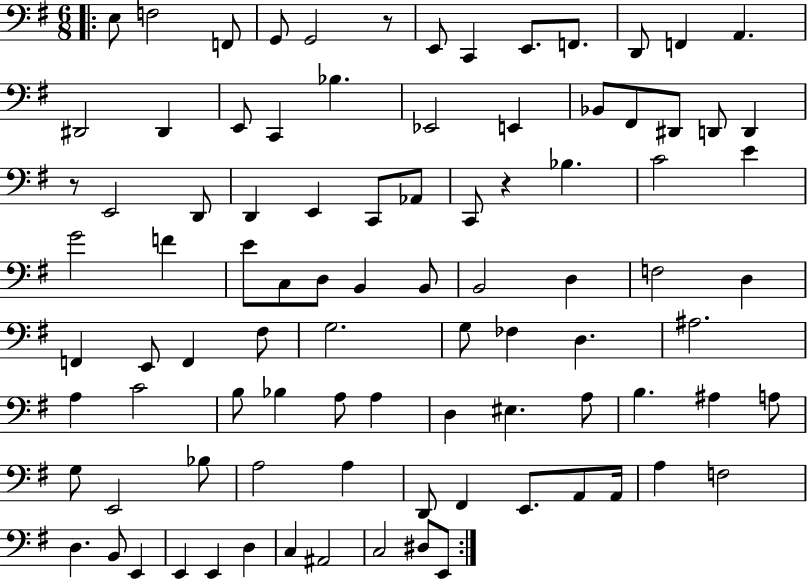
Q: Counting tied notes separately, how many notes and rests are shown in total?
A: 92